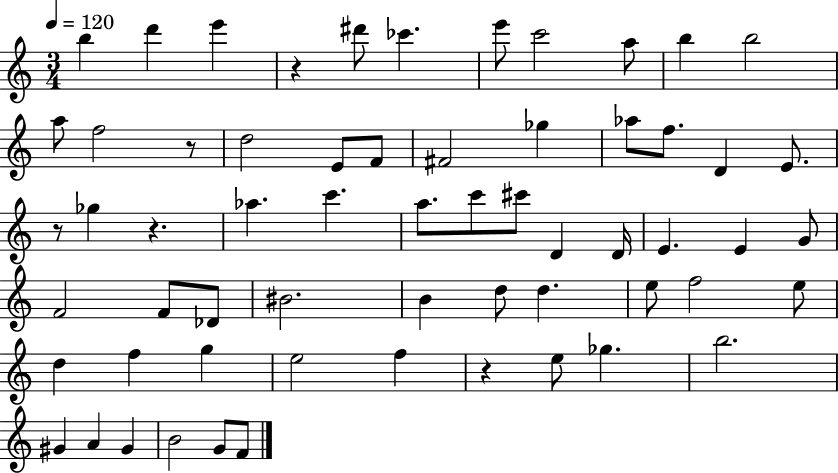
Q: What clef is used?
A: treble